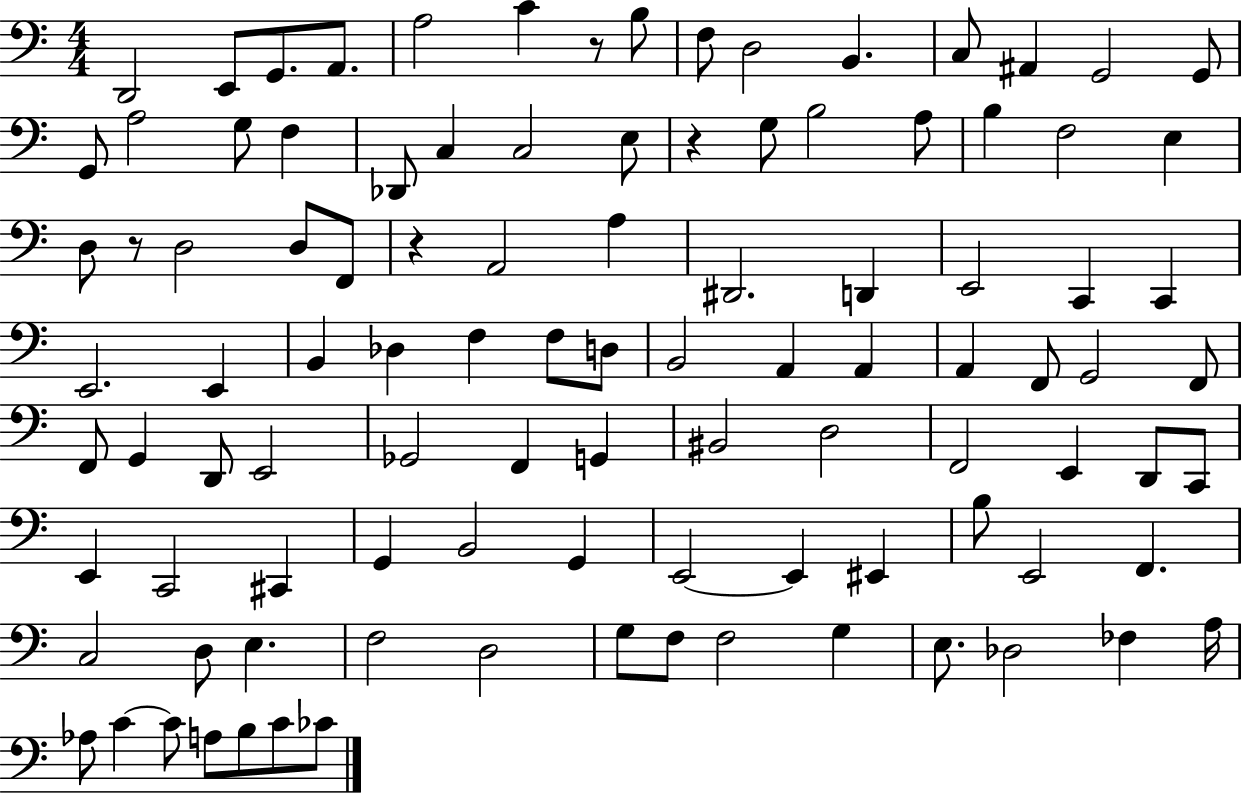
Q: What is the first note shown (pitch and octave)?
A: D2